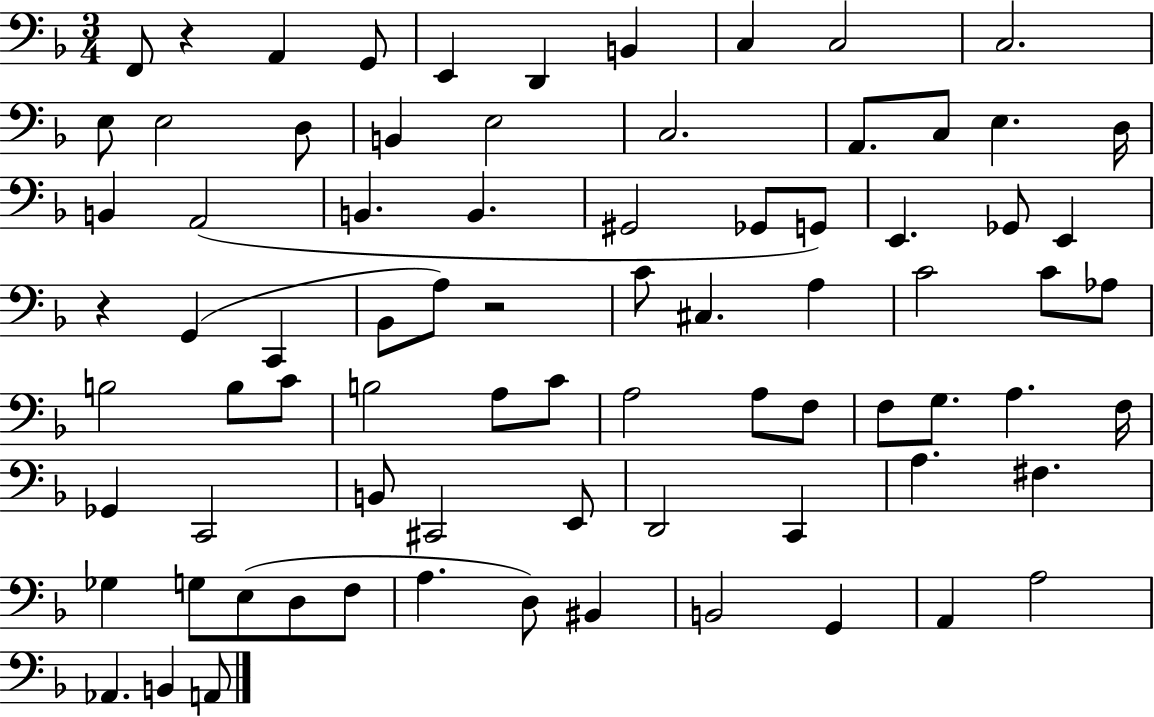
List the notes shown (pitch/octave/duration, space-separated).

F2/e R/q A2/q G2/e E2/q D2/q B2/q C3/q C3/h C3/h. E3/e E3/h D3/e B2/q E3/h C3/h. A2/e. C3/e E3/q. D3/s B2/q A2/h B2/q. B2/q. G#2/h Gb2/e G2/e E2/q. Gb2/e E2/q R/q G2/q C2/q Bb2/e A3/e R/h C4/e C#3/q. A3/q C4/h C4/e Ab3/e B3/h B3/e C4/e B3/h A3/e C4/e A3/h A3/e F3/e F3/e G3/e. A3/q. F3/s Gb2/q C2/h B2/e C#2/h E2/e D2/h C2/q A3/q. F#3/q. Gb3/q G3/e E3/e D3/e F3/e A3/q. D3/e B#2/q B2/h G2/q A2/q A3/h Ab2/q. B2/q A2/e